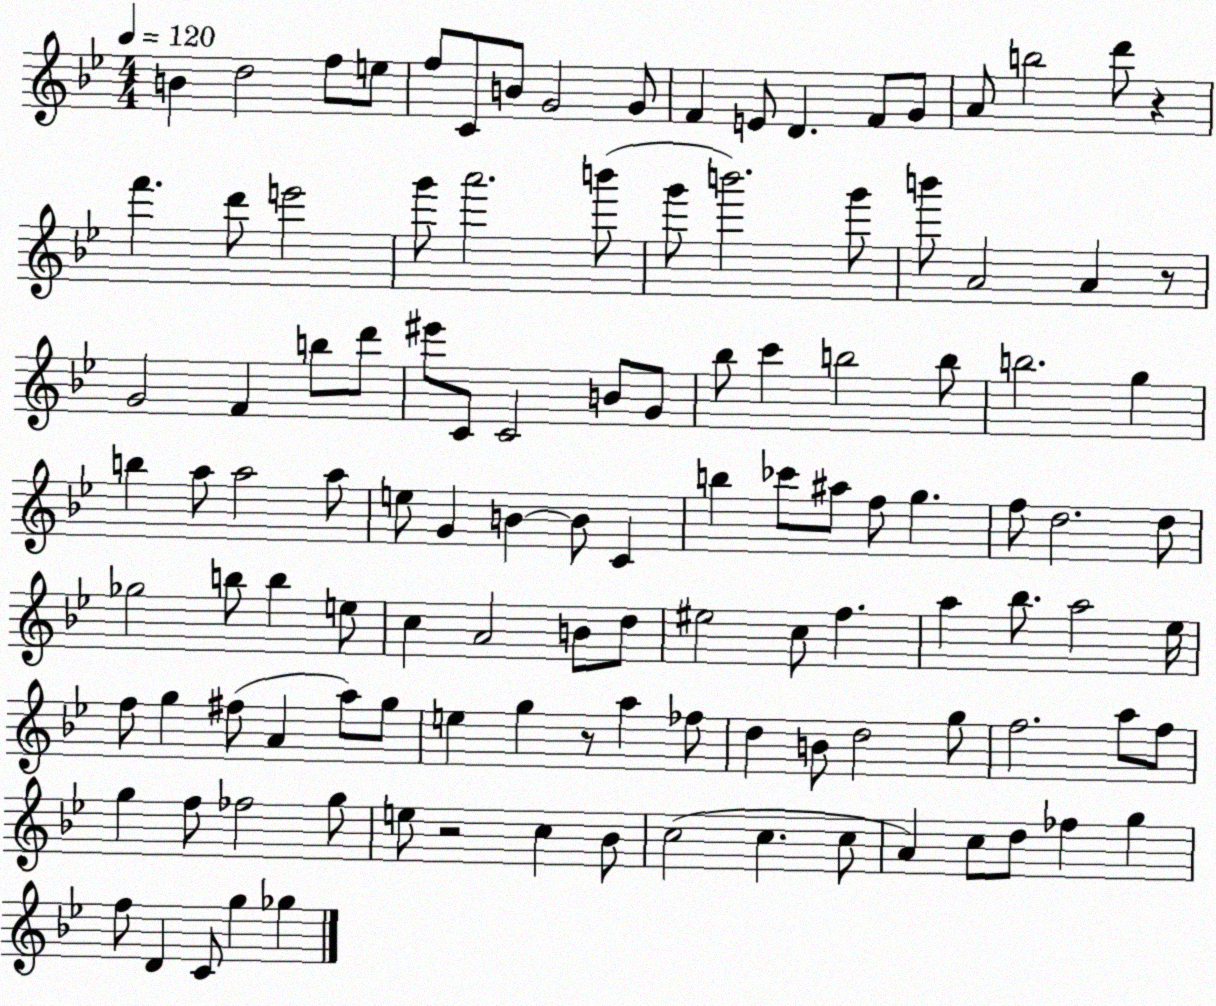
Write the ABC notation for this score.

X:1
T:
M:4/4
L:1/8
Q:1/4=120
K:Bb
=B2 d4 f =e | f C =B G4 G | F2 =E D3 F G | A =b4 d' z2 |
f'3 d' =e'4 | g' a'6 (=b' | g' =b'6) g' | =b' A4 A2 z |
G4 F2 =b d' | ^e' C C4 =B G | b c'2 =b4 =b | =b6 g2 |
=b2 a a4 a | =e G2 =B2- =B C2 | =b2 _c' ^a f g3 | f d6 d |
_g4 =b =b2 =e | c2 A4 =B d | ^e4 c f3 | a2 b3/2 a4 e/2 |
f g2 (^f A2 a) g | =e2 g2 z a2 _f | d2 =B d4 g | f6 a f |
g2 f _f4 g | =e z4 c2 B | (c4 c3 c | A2) c d _f2 g2 |
f D2 C g2 _g2 |]